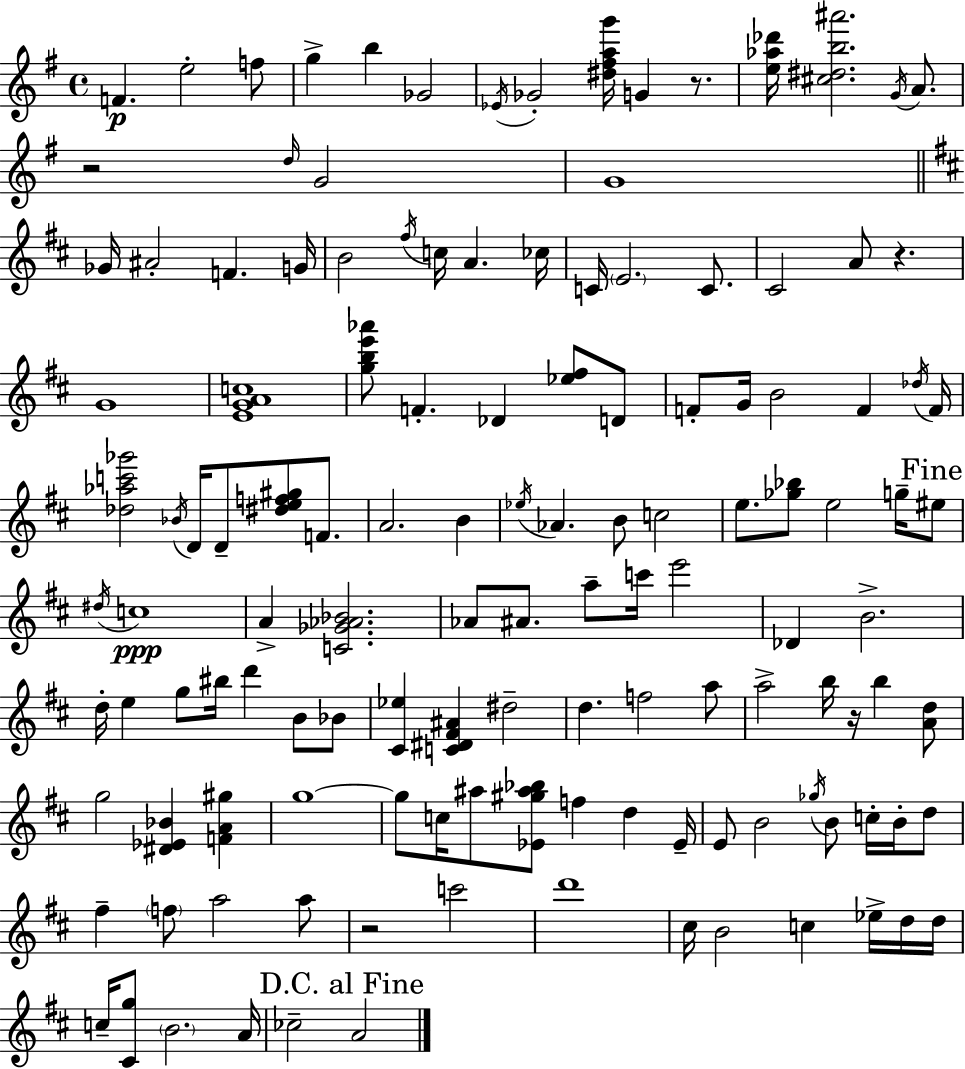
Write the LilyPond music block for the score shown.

{
  \clef treble
  \time 4/4
  \defaultTimeSignature
  \key e \minor
  f'4.\p e''2-. f''8 | g''4-> b''4 ges'2 | \acciaccatura { ees'16 } ges'2-. <dis'' fis'' a'' g'''>16 g'4 r8. | <e'' aes'' des'''>16 <cis'' dis'' b'' ais'''>2. \acciaccatura { g'16 } a'8. | \break r2 \grace { d''16 } g'2 | g'1 | \bar "||" \break \key b \minor ges'16 ais'2-. f'4. g'16 | b'2 \acciaccatura { fis''16 } c''16 a'4. ces''16 | c'16 \parenthesize e'2. c'8. | cis'2 a'8 r4. | \break g'1 | <e' g' a' c''>1 | <g'' b'' e''' aes'''>8 f'4.-. des'4 <ees'' fis''>8 d'8 | f'8-. g'16 b'2 f'4 \acciaccatura { des''16 } f'16 | \break <des'' aes'' c''' ges'''>2 \acciaccatura { bes'16 } d'16 d'8-- <dis'' e'' f'' gis''>8 f'8. | a'2. b'4 | \acciaccatura { ees''16 } aes'4. b'8 c''2 | e''8. <ges'' bes''>8 e''2 g''16-- eis''8 | \break \once \override Score.RehearsalMark.break-visibility = #begin-of-line-invisible \once \override Score.RehearsalMark.self-alignment-X = #RIGHT \mark "Fine" \acciaccatura { dis''16 } c''1\ppp | a'4-> <c' ges' aes' bes'>2. | aes'8 ais'8. a''8-- c'''16 e'''2 | des'4 b'2.-> | \break d''16-. e''4 g''8 bis''16 d'''4 b'8 bes'8 | <cis' ees''>4 <c' dis' fis' ais'>4 dis''2-- | d''4. f''2 a''8 | a''2-> b''16 r16 b''4 <a' d''>8 | \break g''2 <dis' ees' bes'>4 <f' a' gis''>4 | g''1~ | g''8 c''16 ais''8 <ees' gis'' ais'' bes''>8 f''4 d''4 ees'16-- | e'8 b'2 \acciaccatura { ges''16 } b'8 c''16-. b'16-. d''8 | \break fis''4-- \parenthesize f''8 a''2 a''8 | r2 c'''2 | d'''1 | cis''16 b'2 c''4 ees''16-> d''16 d''16 | \break c''16-- <cis' g''>8 \parenthesize b'2. a'16 | ces''2-- a'2 | \once \override Score.RehearsalMark.break-visibility = #begin-of-line-invisible \once \override Score.RehearsalMark.self-alignment-X = #RIGHT \mark "D.C. al Fine" \bar "|."
}